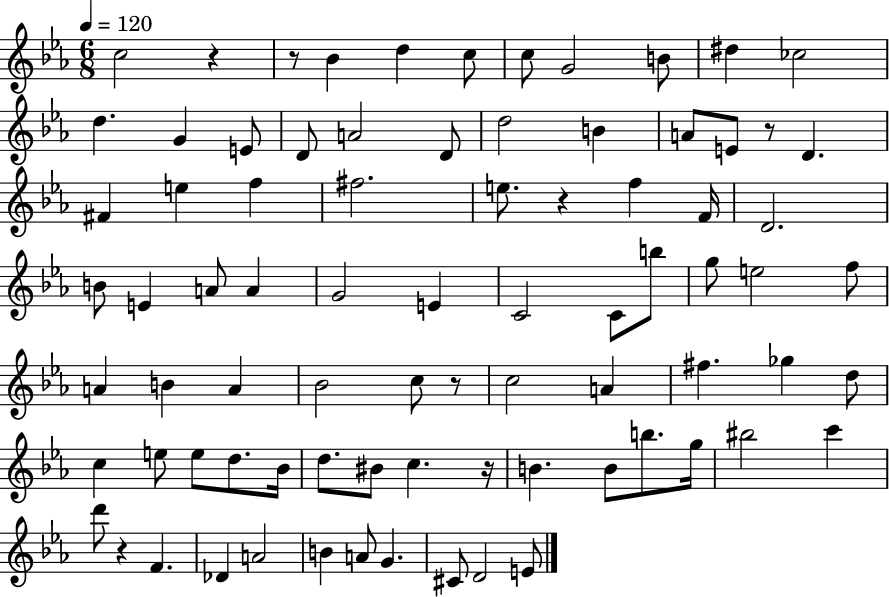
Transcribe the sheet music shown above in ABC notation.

X:1
T:
M:6/8
L:1/8
Q:1/4=120
K:Eb
c4 z2 | z B2 d2 c | c G4 =B | ^d2 _c4 |
d3 G2 =E | D =A4 D | d4 =B2 | =A =E z D3 |
^F2 =e2 =f2 | ^f6 | =e3/2 z2 f2 F/2 | D6 |
=B =E2 =A =A2 | G4 =E2 | C4 C =b | g =e4 f |
=A2 =B2 =A2 | B4 c z | c4 =A2 | ^f3 _g2 d |
c2 =e =e d3/2 B/2 | d3/2 ^B c3 z/2 | =B3 =B =b3/2 g/2 | ^b4 c'2 |
d' z2 F3 | _D2 =A4 | =B2 =A G3 | ^C D4 =E |]